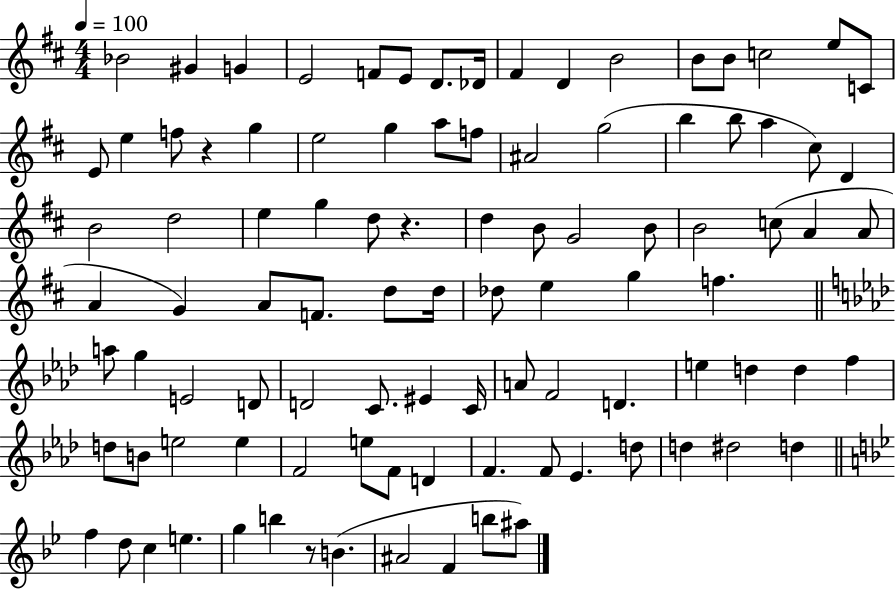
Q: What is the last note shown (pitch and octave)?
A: A#5